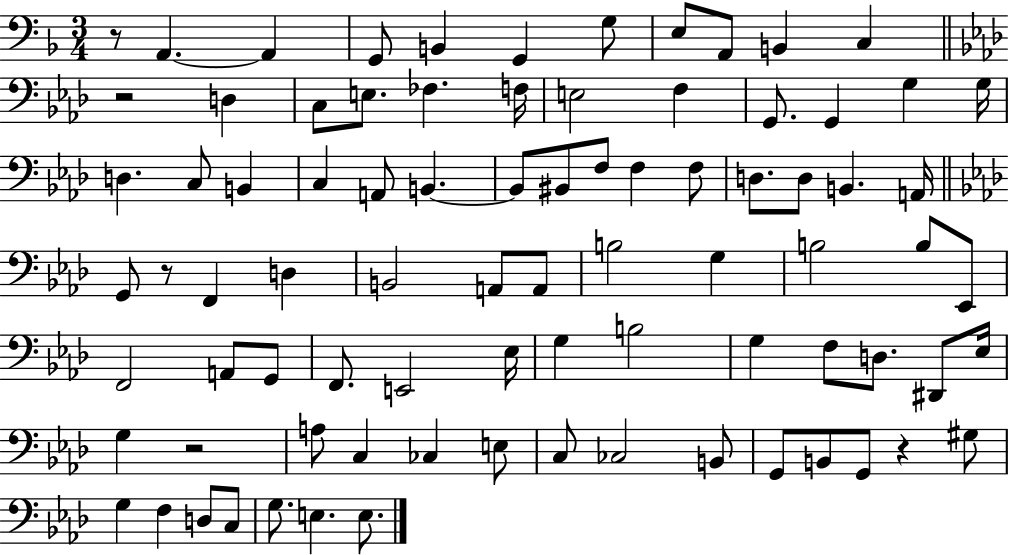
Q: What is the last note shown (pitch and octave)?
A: E3